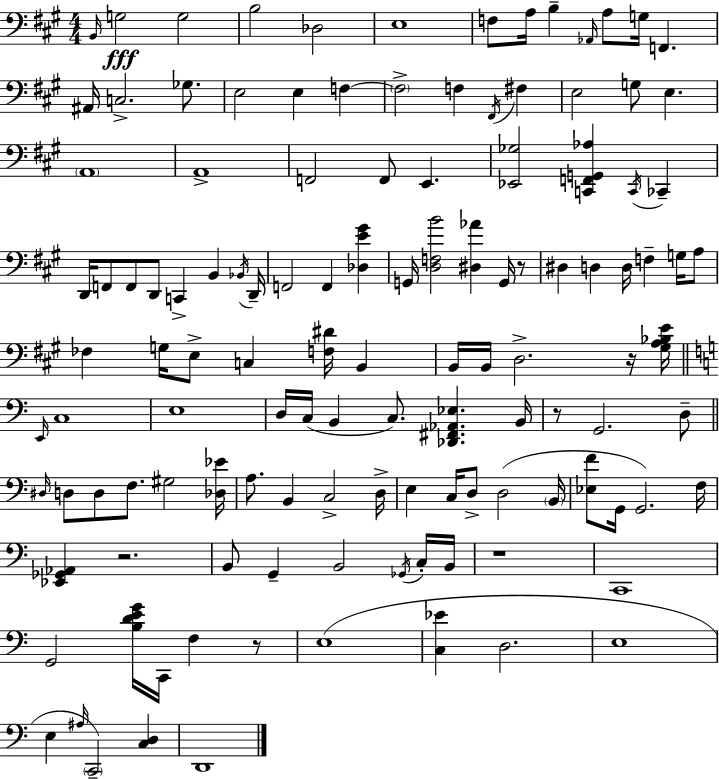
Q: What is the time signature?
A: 4/4